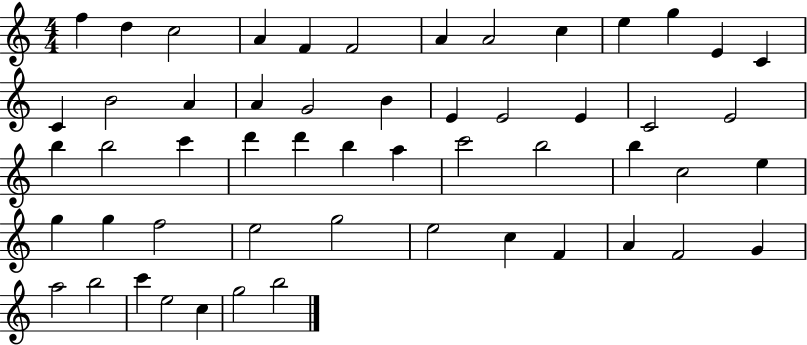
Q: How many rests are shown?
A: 0